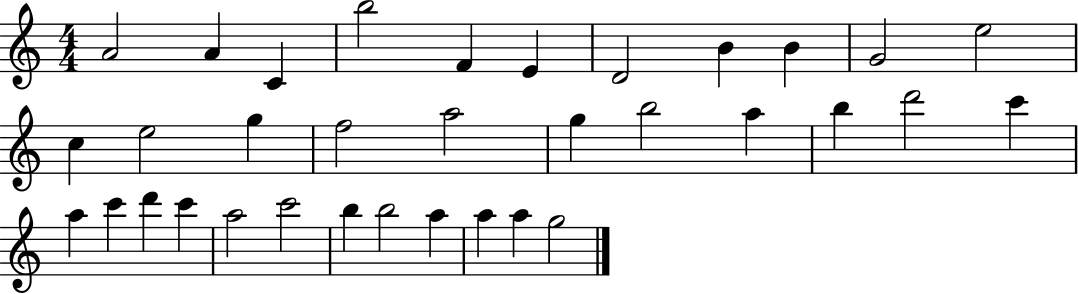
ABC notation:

X:1
T:
M:4/4
L:1/8
K:C
A4 A2 C2 | b4 F2 E2 | D4 B2 B2 | G4 e4 |
c2 e4 g2 | f4 a4 | g2 b4 a2 | b2 d'4 c'2 |
a2 c'2 d'2 c'2 | a4 c'4 | b2 b4 a2 | a2 a2 g4 |]